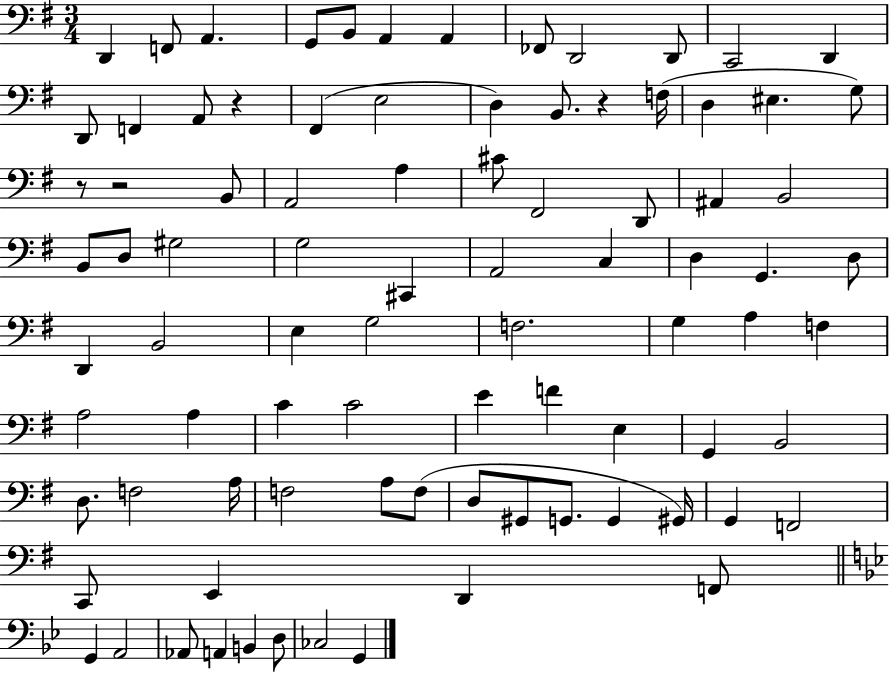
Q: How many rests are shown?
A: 4